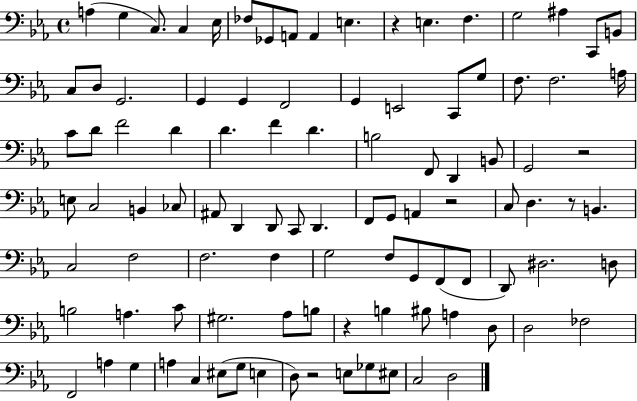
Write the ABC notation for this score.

X:1
T:
M:C
L:1/8
K:Eb clef=bass
(=A,2 G,2 C,3/2) C,2 E,/2 | _F, _G,, =A,, =A,,2 =E,3 | z2 =E,3 F,3 | G,4 ^A,2 C,, =B,, |
C, D, G,,6 | G,,2 G,,2 F,,4 | G,,2 =E,,4 C,, G, | F,3/2 F,6 =A,/2 |
C D F4 D2 | D3 F2 D3 | =B,4 F,, D,,2 =B,, | G,,4 z4 |
=E, C,4 =B,,2 _C, | ^A,, D,,2 D,, C,, D,,3 | F,, G,, =A,,2 z4 | C, D,3 z =B,,3 |
C,4 F,4 | F,6 F,2 | G,4 F, G,, (F,, F,, | D,,) ^D,6 =D, |
=B,4 =A,3 C | ^G,6 A, =B, | z2 =B,2 ^B, =A,2 D, | D,4 _F,4 |
F,,4 =A,2 G,2 | =A,2 C,2 (^E, G, =E,2 | D,) z4 =E, _G, ^E, | C,4 D,4 |]